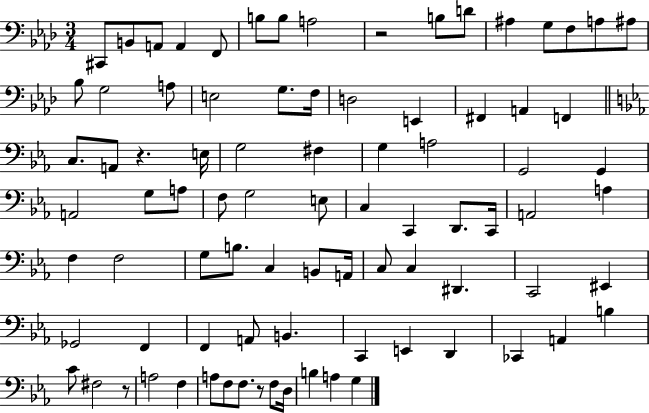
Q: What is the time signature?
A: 3/4